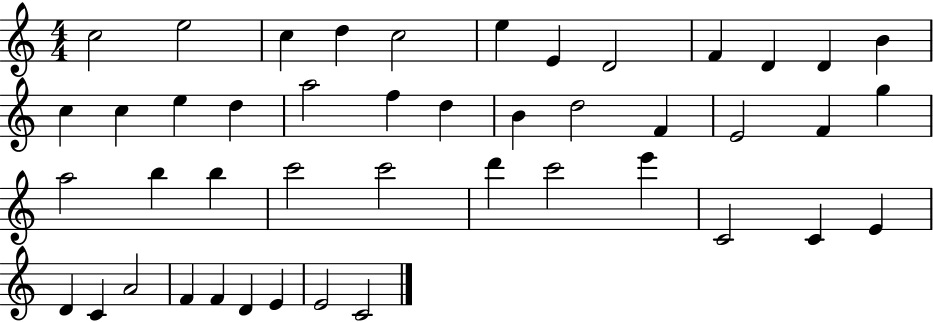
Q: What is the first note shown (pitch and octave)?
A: C5